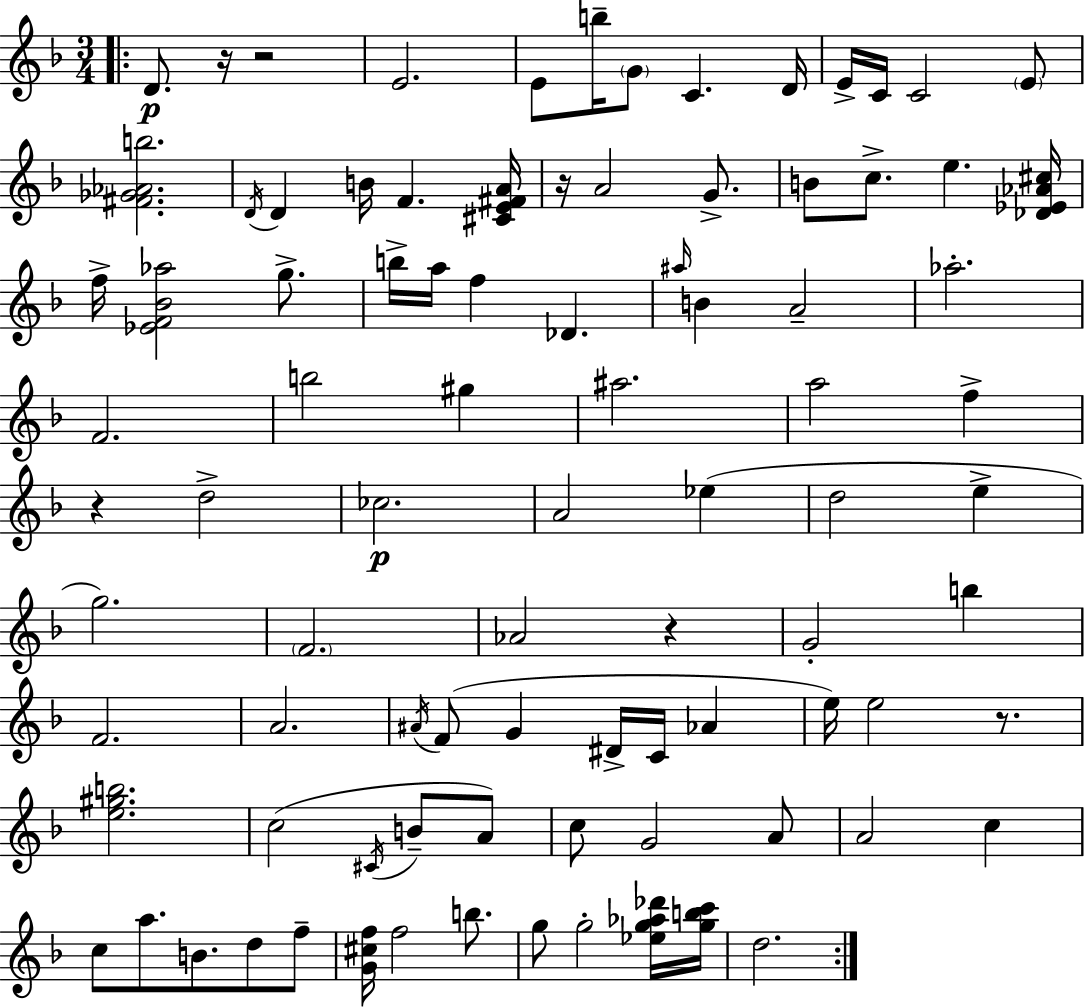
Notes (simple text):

D4/e. R/s R/h E4/h. E4/e B5/s G4/e C4/q. D4/s E4/s C4/s C4/h E4/e [F#4,Gb4,Ab4,B5]/h. {D4/s} D4/q B4/s F4/q. [C#4,E4,F#4,A4]/s R/s A4/h G4/e. B4/e C5/e. E5/q. [Db4,Eb4,Ab4,C#5]/s F5/s [Eb4,F4,Bb4,Ab5]/h G5/e. B5/s A5/s F5/q Db4/q. {A#5/s} B4/q A4/h Ab5/h. F4/h. B5/h G#5/q A#5/h. A5/h F5/q R/q D5/h Cb5/h. A4/h Eb5/q D5/h E5/q G5/h. F4/h. Ab4/h R/q G4/h B5/q F4/h. A4/h. {A#4/s} F4/e G4/q D#4/s C4/s Ab4/q E5/s E5/h R/e. [E5,G#5,B5]/h. C5/h {C#4/s} B4/e A4/e C5/e G4/h A4/e A4/h C5/q C5/e A5/e. B4/e. D5/e F5/e [G4,C#5,F5]/s F5/h B5/e. G5/e G5/h [Eb5,G5,Ab5,Db6]/s [G5,B5,C6]/s D5/h.